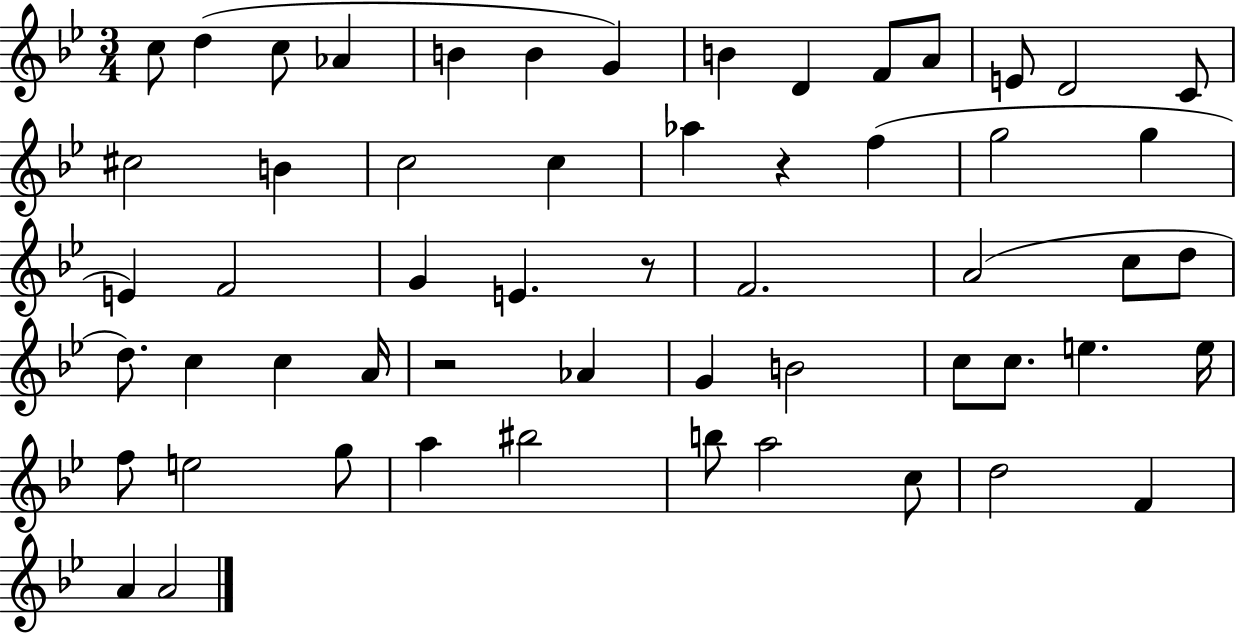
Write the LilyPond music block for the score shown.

{
  \clef treble
  \numericTimeSignature
  \time 3/4
  \key bes \major
  c''8 d''4( c''8 aes'4 | b'4 b'4 g'4) | b'4 d'4 f'8 a'8 | e'8 d'2 c'8 | \break cis''2 b'4 | c''2 c''4 | aes''4 r4 f''4( | g''2 g''4 | \break e'4) f'2 | g'4 e'4. r8 | f'2. | a'2( c''8 d''8 | \break d''8.) c''4 c''4 a'16 | r2 aes'4 | g'4 b'2 | c''8 c''8. e''4. e''16 | \break f''8 e''2 g''8 | a''4 bis''2 | b''8 a''2 c''8 | d''2 f'4 | \break a'4 a'2 | \bar "|."
}